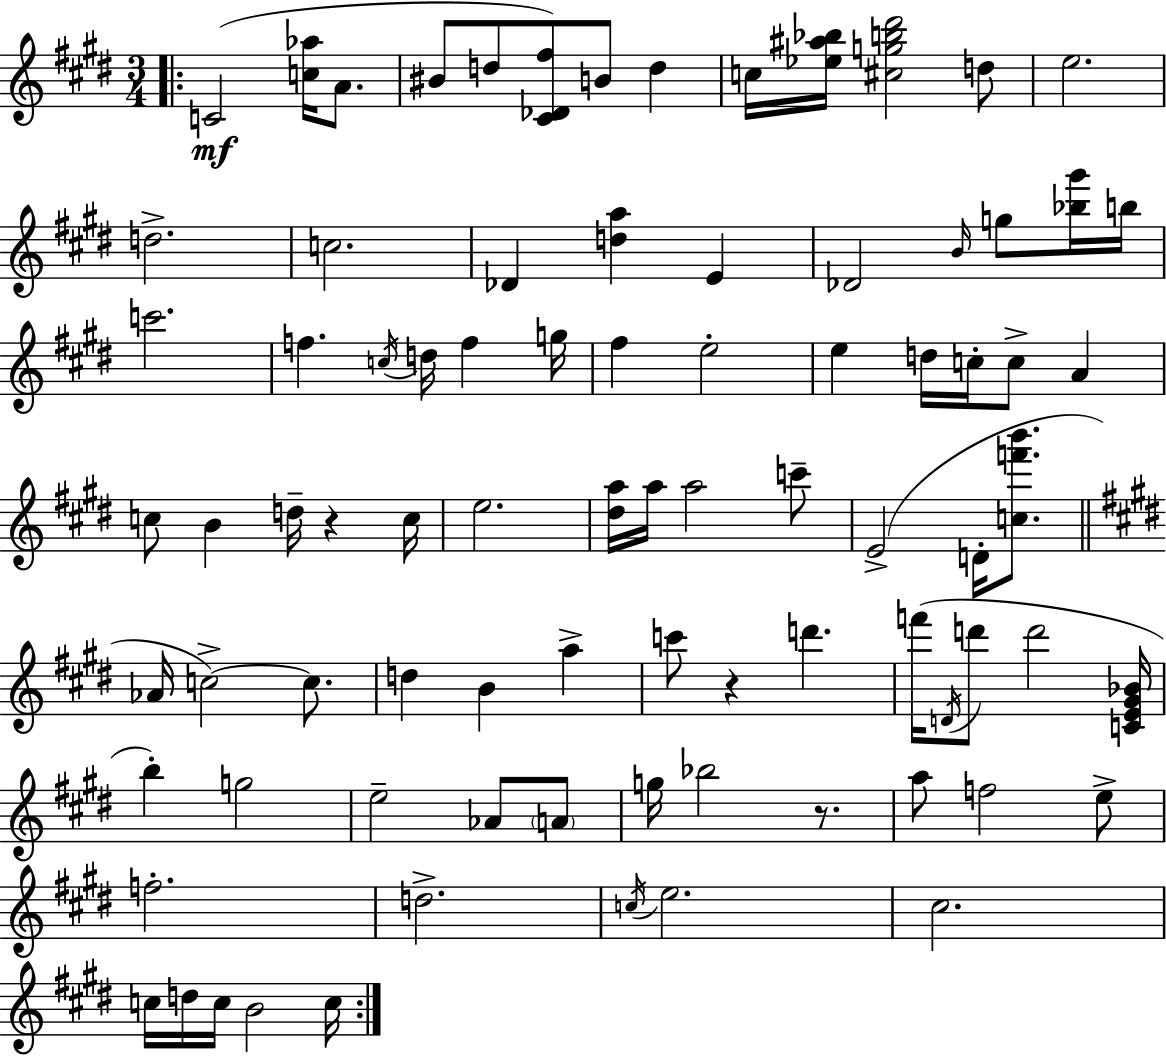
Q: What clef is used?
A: treble